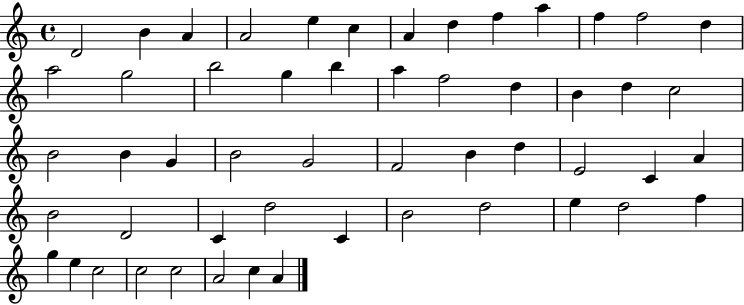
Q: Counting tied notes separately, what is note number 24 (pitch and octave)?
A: C5